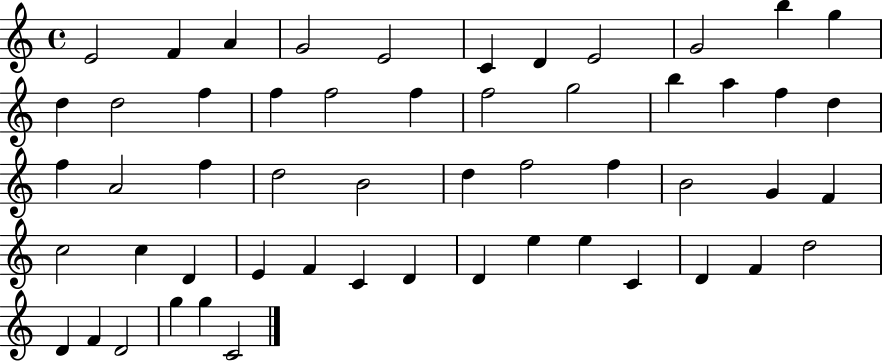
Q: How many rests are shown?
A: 0